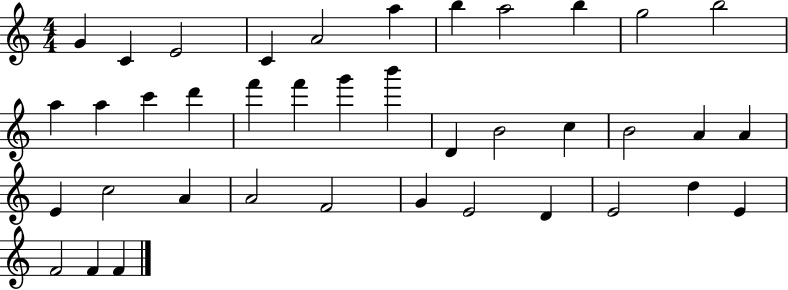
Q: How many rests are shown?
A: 0